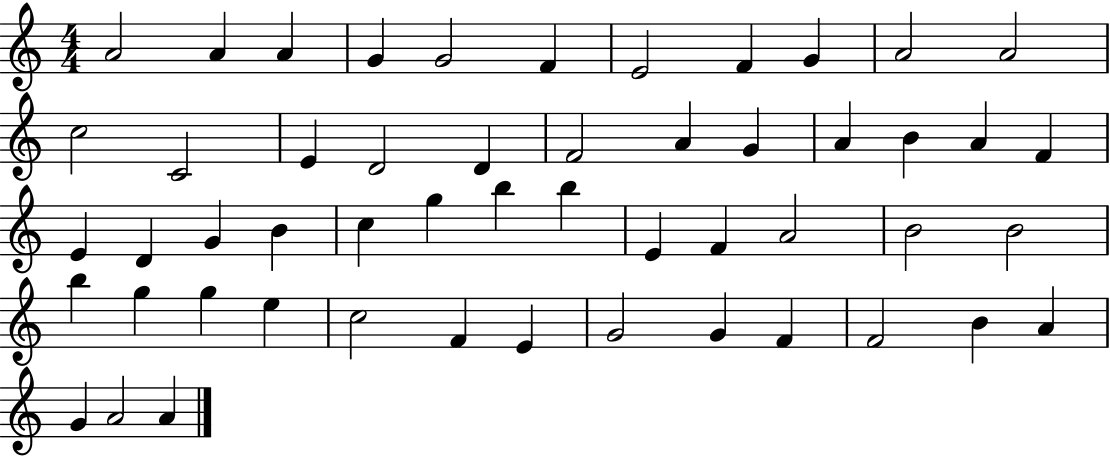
{
  \clef treble
  \numericTimeSignature
  \time 4/4
  \key c \major
  a'2 a'4 a'4 | g'4 g'2 f'4 | e'2 f'4 g'4 | a'2 a'2 | \break c''2 c'2 | e'4 d'2 d'4 | f'2 a'4 g'4 | a'4 b'4 a'4 f'4 | \break e'4 d'4 g'4 b'4 | c''4 g''4 b''4 b''4 | e'4 f'4 a'2 | b'2 b'2 | \break b''4 g''4 g''4 e''4 | c''2 f'4 e'4 | g'2 g'4 f'4 | f'2 b'4 a'4 | \break g'4 a'2 a'4 | \bar "|."
}